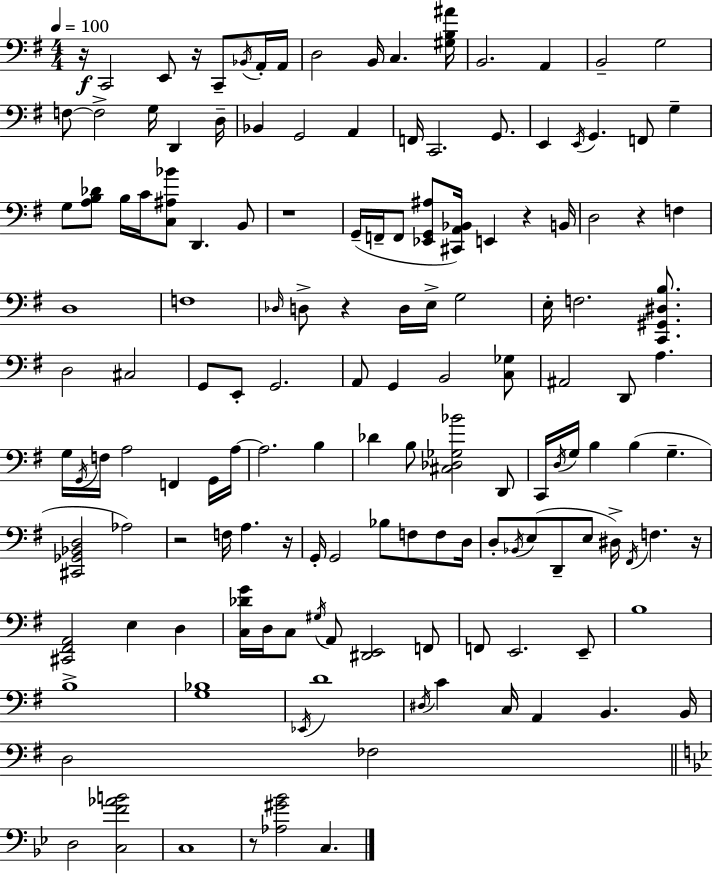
X:1
T:
M:4/4
L:1/8
Q:1/4=100
K:Em clef=bass
!f!z/2 C,,4 E,, z/2 !tenuto!C,, {/_B,,/2} .A,,/2 A,,/2 | D,4 B,,/2 C,3 [^G,B,^A]/2 | B,,6 A,,2 | !tenuto!B,,4 G,4 |
=F,- !accent!=F,4 G,/2 D,,2 !tenuto!D,/2 | _B,,2 G,,4 A,,2 | =F,,/2 C,,6 G,,3/2 | E,,2 {/E,,/2} G,,3 =F,, !tenuto!G,2 |
G, [A,B,_D] B,/2 C/2 [C,^A,_B] =D,,3 =B,, | z8 | (!tenuto!G,,/2 !tenuto!=F,,/2 =F,, [_E,,G,,^A,] [^C,,=A,,_B,,]/2) =E,,2 z2 =B,,/2 | D,4 z2 =F,2 |
D,8 | =F,8 | {_D,/2} !accent!=D, z2 =D,/2 !accent!E,/2 G,4 | .E,/2 =F,6 [C,,^G,,^D,B,]3/2 |
D,4 ^C,4 | G,, .E,, G,,6 | A,, G,,2 B,,4 [C,_G,] | ^A,,4 D,, =A,3 |
G,/2 {/G,,/2} =F,/2 A,4 =F,,2 G,,/2 A,/2- | A,6 B,2 | _D2 B, [^C,_D,_G,_B]4 =D,, | C,,/2 {/D,/2} G,/2 B,2 (B,2 !tenuto!G,3 |
[^C,,_G,,_B,,D,]4 _A,4) | z4 =F,/2 A,3 z/2 | .G,,/2 G,,4 _B, =F, =F, D,/2 | .D, {/_B,,/2} (E, !tenuto!D,, E, !accent!^D,/2) {/F,,/2} =F,3 z/2 |
[^C,,F,,A,,]4 E,2 D,2 | [C,_DG]/2 =D,/2 C, {/^G,/2} A,, [^D,,E,,]4 =F,, | =F,, E,,6 !tenuto!E,, | B,8 |
!accent!B,8 | [G,_B,]8 | {/_E,,/2} D8 | {/^D,/2} C2 C,/2 A,,2 B,,3 B,,/2 |
D,4 _F,4 ||
K:Bb clef=bass
D,4 [C,F_A=B]4 | C,8 | z [_A,^GB]4 C,3 |]